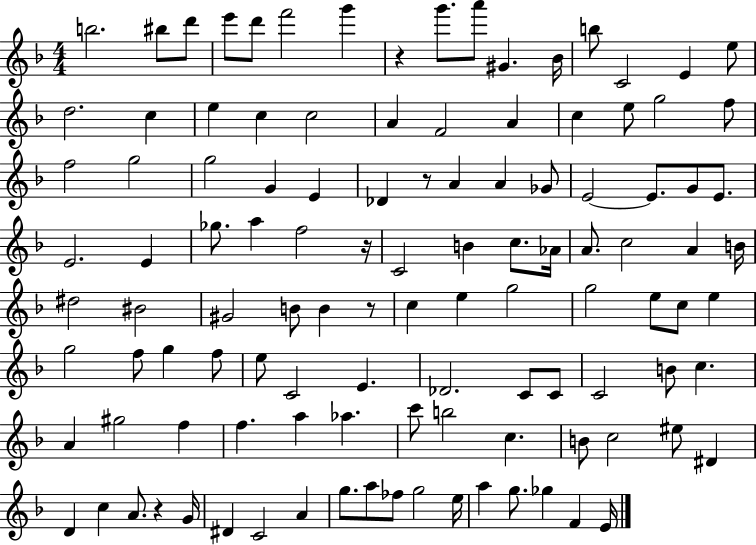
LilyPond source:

{
  \clef treble
  \numericTimeSignature
  \time 4/4
  \key f \major
  b''2. bis''8 d'''8 | e'''8 d'''8 f'''2 g'''4 | r4 g'''8. a'''8 gis'4. bes'16 | b''8 c'2 e'4 e''8 | \break d''2. c''4 | e''4 c''4 c''2 | a'4 f'2 a'4 | c''4 e''8 g''2 f''8 | \break f''2 g''2 | g''2 g'4 e'4 | des'4 r8 a'4 a'4 ges'8 | e'2~ e'8. g'8 e'8. | \break e'2. e'4 | ges''8. a''4 f''2 r16 | c'2 b'4 c''8. aes'16 | a'8. c''2 a'4 b'16 | \break dis''2 bis'2 | gis'2 b'8 b'4 r8 | c''4 e''4 g''2 | g''2 e''8 c''8 e''4 | \break g''2 f''8 g''4 f''8 | e''8 c'2 e'4. | des'2. c'8 c'8 | c'2 b'8 c''4. | \break a'4 gis''2 f''4 | f''4. a''4 aes''4. | c'''8 b''2 c''4. | b'8 c''2 eis''8 dis'4 | \break d'4 c''4 a'8. r4 g'16 | dis'4 c'2 a'4 | g''8. a''8 fes''8 g''2 e''16 | a''4 g''8. ges''4 f'4 e'16 | \break \bar "|."
}